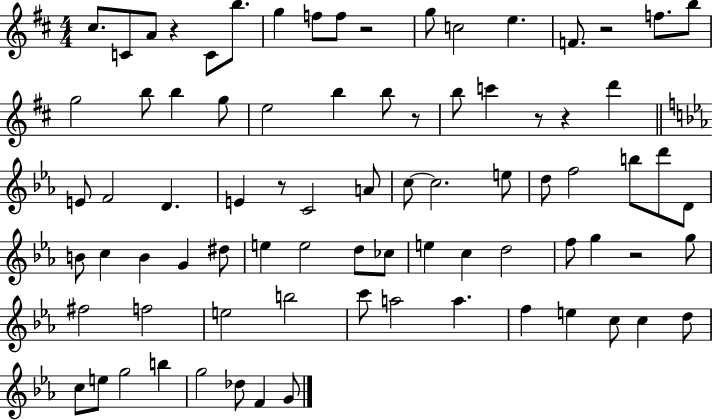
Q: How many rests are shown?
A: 8